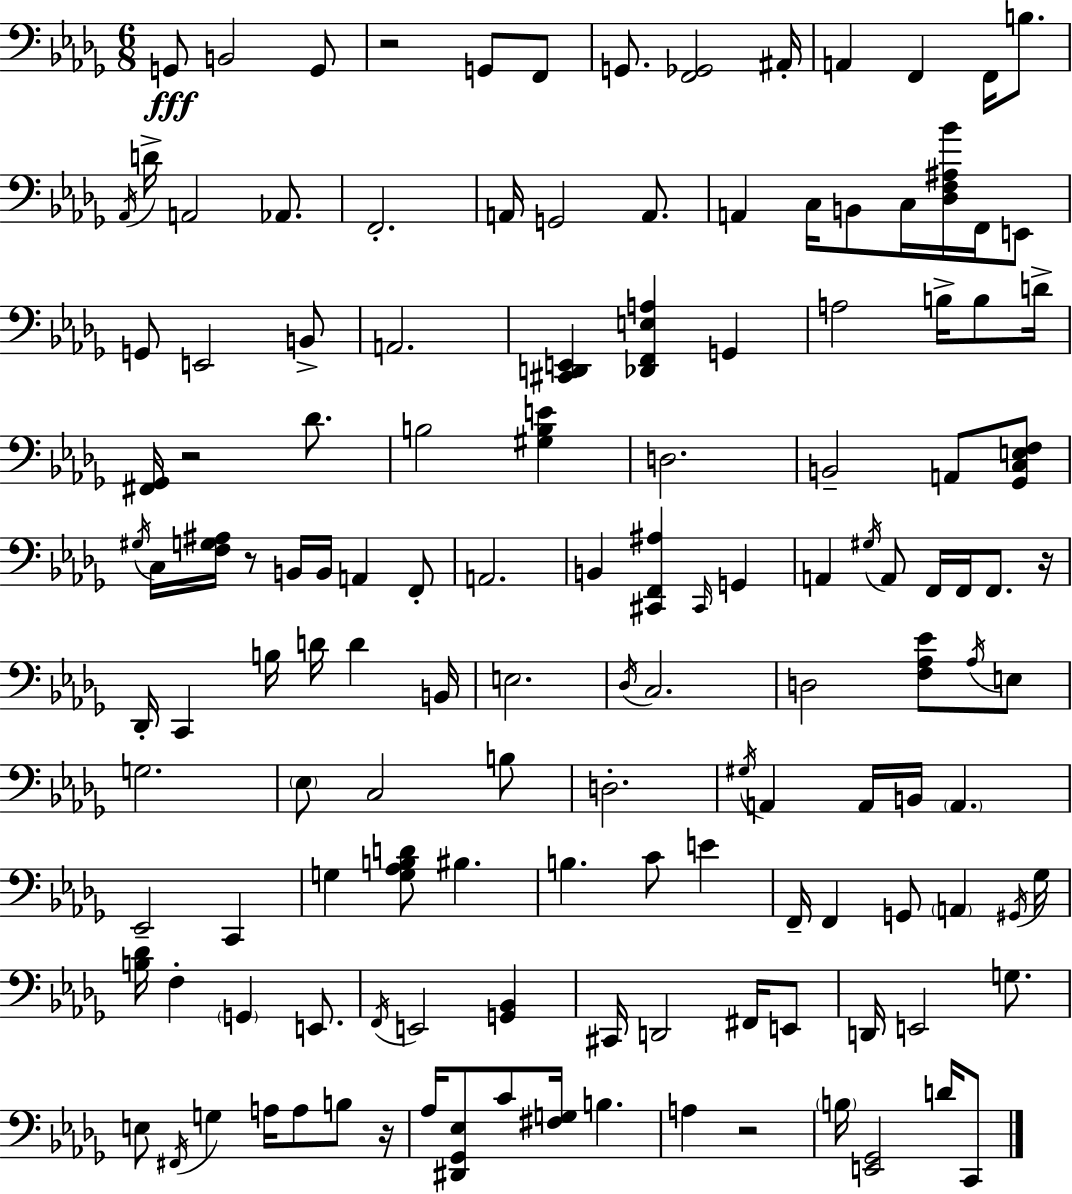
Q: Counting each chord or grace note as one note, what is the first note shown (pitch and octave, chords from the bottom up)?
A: G2